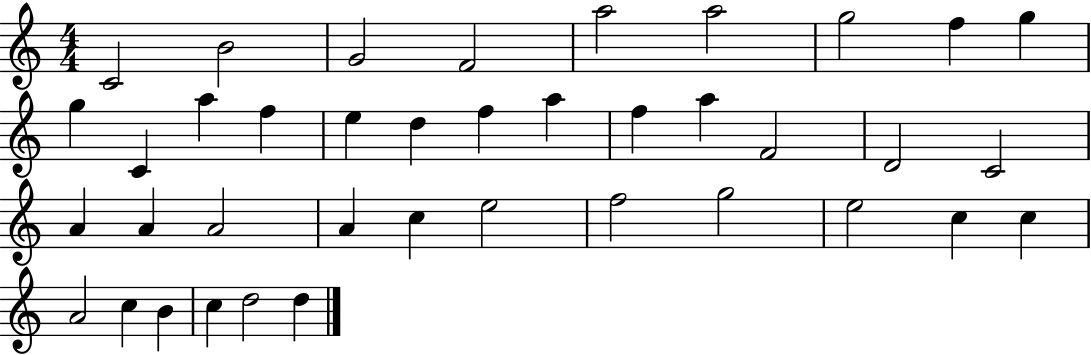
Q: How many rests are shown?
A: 0